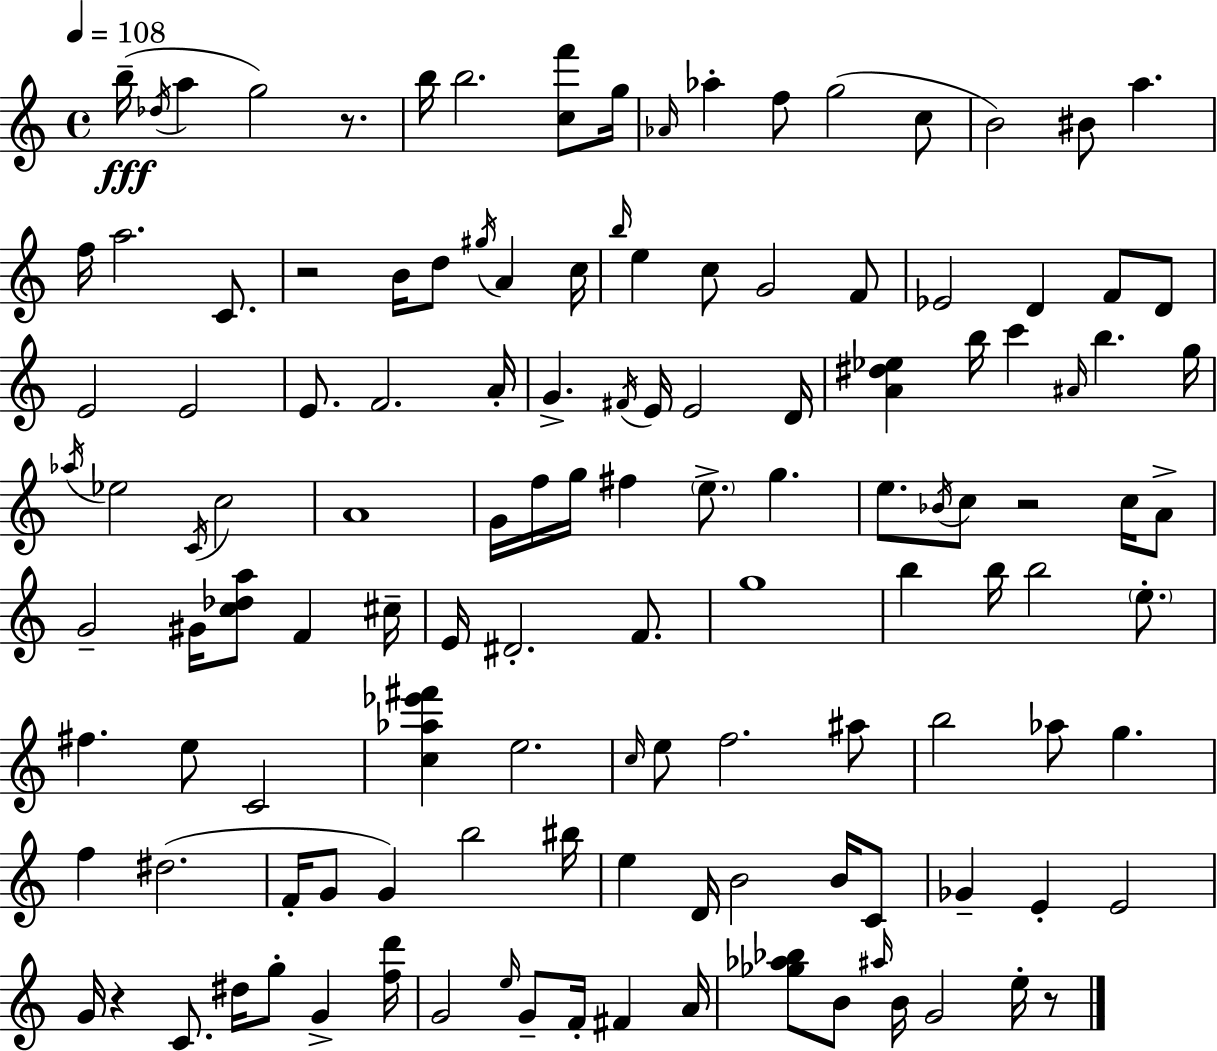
{
  \clef treble
  \time 4/4
  \defaultTimeSignature
  \key c \major
  \tempo 4 = 108
  b''16--(\fff \acciaccatura { des''16 } a''4 g''2) r8. | b''16 b''2. <c'' f'''>8 g''16 | \grace { aes'16 } aes''4-. f''8 g''2( c''8 | b'2) bis'8 a''4. | \break f''16 a''2. c'8. | r2 b'16 d''8 \acciaccatura { gis''16 } a'4 c''16 | \grace { b''16 } e''4 c''8 g'2 f'8 | ees'2 d'4 f'8 d'8 | \break e'2 e'2 | e'8. f'2. a'16-. | g'4.-> \acciaccatura { fis'16 } e'16 e'2 d'16 | <a' dis'' ees''>4 b''16 c'''4 \grace { ais'16 } b''4. g''16 | \break \acciaccatura { aes''16 } ees''2 \acciaccatura { c'16 } c''2 | a'1 | g'16 f''16 g''16 fis''4 \parenthesize e''8.-> g''4. | e''8. \acciaccatura { bes'16 } c''8 r2 c''16 a'8-> | \break g'2-- gis'16 <c'' des'' a''>8 f'4 cis''16-- | e'16 dis'2.-. f'8. | g''1 | b''4 b''16 b''2 \parenthesize e''8.-. | \break fis''4. e''8 c'2 | <c'' aes'' ees''' fis'''>4 e''2. | \grace { c''16 } e''8 f''2. ais''8 | b''2 aes''8 g''4. | \break f''4 dis''2.( | f'16-. g'8 g'4) b''2 bis''16 | e''4 d'16 b'2 b'16 c'8 | ges'4-- e'4-. e'2 | \break g'16 r4 c'8. dis''16 g''8-. g'4-> <f'' d'''>16 | g'2 \grace { e''16 } g'8-- f'16-. fis'4 a'16 | <ges'' aes'' bes''>8 b'8 \grace { ais''16 } b'16 g'2 e''16-. r8 | \bar "|."
}